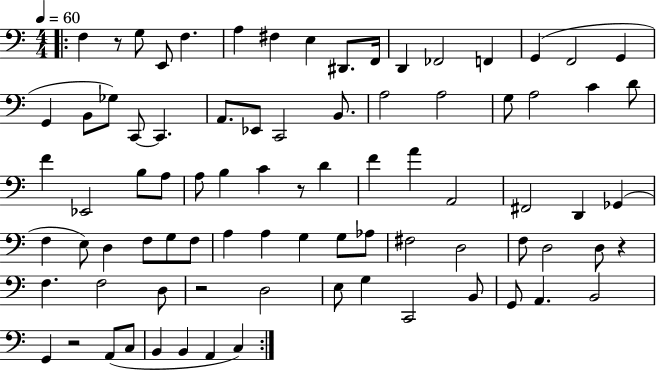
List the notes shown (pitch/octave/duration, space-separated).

F3/q R/e G3/e E2/e F3/q. A3/q F#3/q E3/q D#2/e. F2/s D2/q Fb2/h F2/q G2/q F2/h G2/q G2/q B2/e Gb3/e C2/e C2/q. A2/e. Eb2/e C2/h B2/e. A3/h A3/h G3/e A3/h C4/q D4/e F4/q Eb2/h B3/e A3/e A3/e B3/q C4/q R/e D4/q F4/q A4/q A2/h F#2/h D2/q Gb2/q F3/q E3/e D3/q F3/e G3/e F3/e A3/q A3/q G3/q G3/e Ab3/e F#3/h D3/h F3/e D3/h D3/e R/q F3/q. F3/h D3/e R/h D3/h E3/e G3/q C2/h B2/e G2/e A2/q. B2/h G2/q R/h A2/e C3/e B2/q B2/q A2/q C3/q